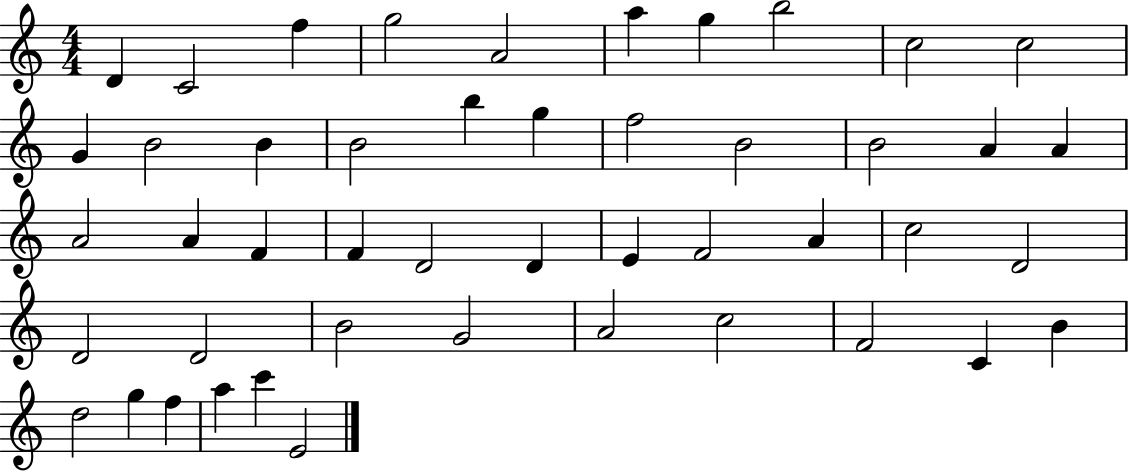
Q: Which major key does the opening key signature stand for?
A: C major